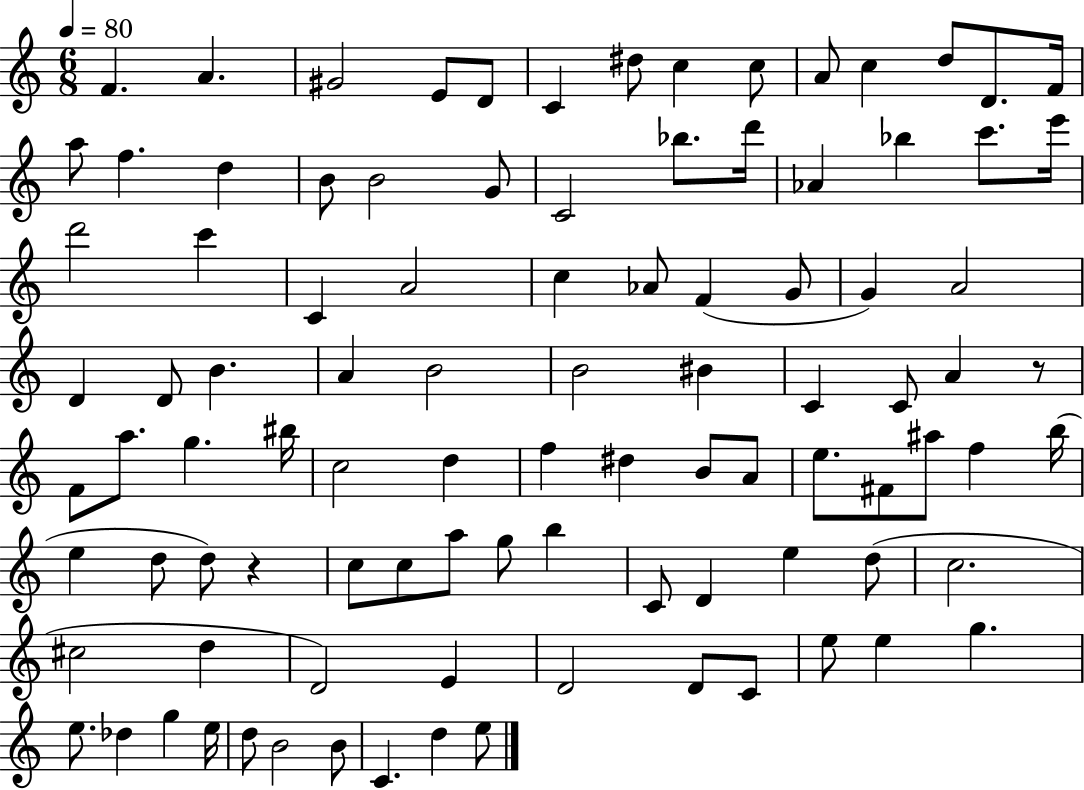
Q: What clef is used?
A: treble